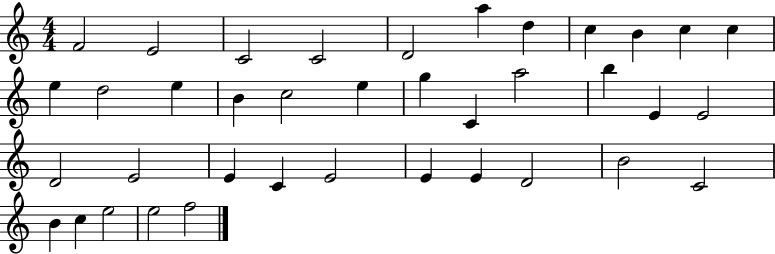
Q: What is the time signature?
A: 4/4